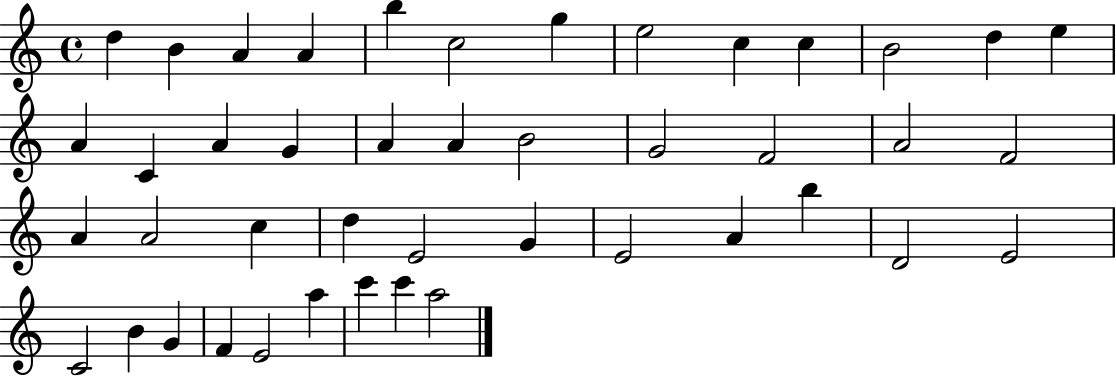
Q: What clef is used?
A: treble